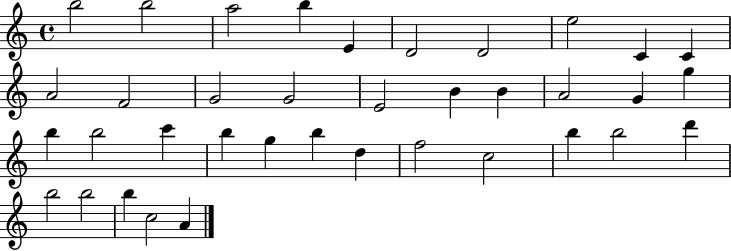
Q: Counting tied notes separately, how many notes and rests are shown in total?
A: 37